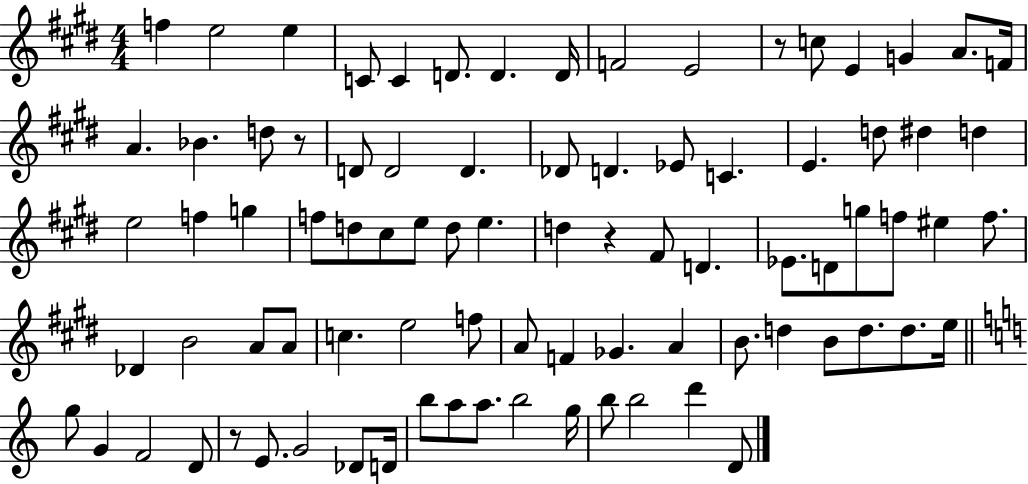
F5/q E5/h E5/q C4/e C4/q D4/e. D4/q. D4/s F4/h E4/h R/e C5/e E4/q G4/q A4/e. F4/s A4/q. Bb4/q. D5/e R/e D4/e D4/h D4/q. Db4/e D4/q. Eb4/e C4/q. E4/q. D5/e D#5/q D5/q E5/h F5/q G5/q F5/e D5/e C#5/e E5/e D5/e E5/q. D5/q R/q F#4/e D4/q. Eb4/e. D4/e G5/e F5/e E#5/q F5/e. Db4/q B4/h A4/e A4/e C5/q. E5/h F5/e A4/e F4/q Gb4/q. A4/q B4/e. D5/q B4/e D5/e. D5/e. E5/s G5/e G4/q F4/h D4/e R/e E4/e. G4/h Db4/e D4/s B5/e A5/e A5/e. B5/h G5/s B5/e B5/h D6/q D4/e